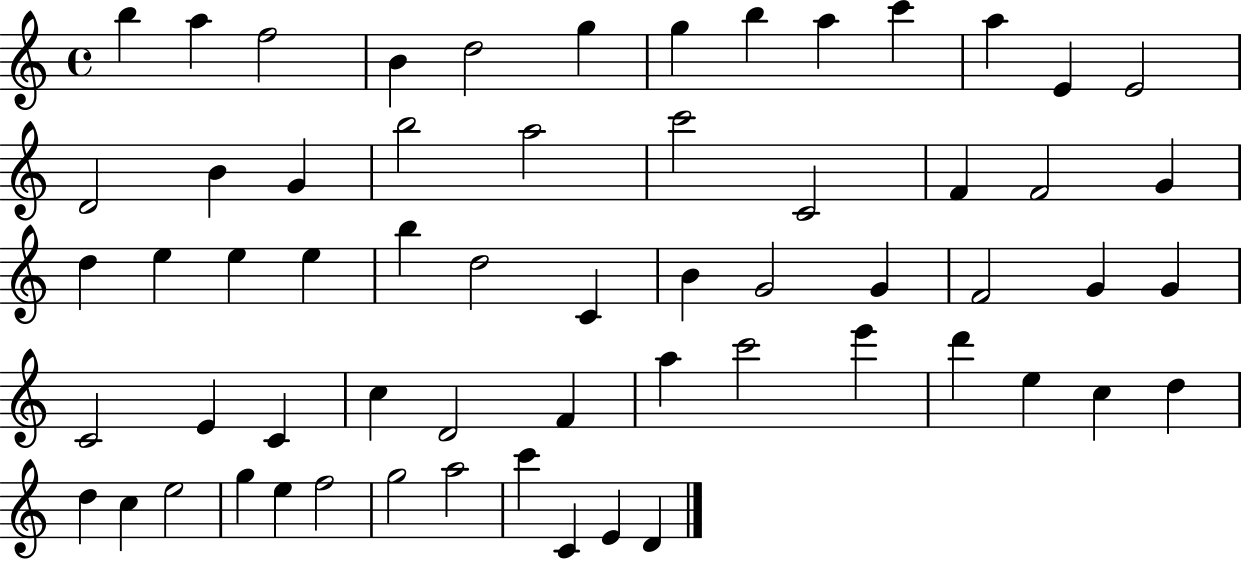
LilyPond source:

{
  \clef treble
  \time 4/4
  \defaultTimeSignature
  \key c \major
  b''4 a''4 f''2 | b'4 d''2 g''4 | g''4 b''4 a''4 c'''4 | a''4 e'4 e'2 | \break d'2 b'4 g'4 | b''2 a''2 | c'''2 c'2 | f'4 f'2 g'4 | \break d''4 e''4 e''4 e''4 | b''4 d''2 c'4 | b'4 g'2 g'4 | f'2 g'4 g'4 | \break c'2 e'4 c'4 | c''4 d'2 f'4 | a''4 c'''2 e'''4 | d'''4 e''4 c''4 d''4 | \break d''4 c''4 e''2 | g''4 e''4 f''2 | g''2 a''2 | c'''4 c'4 e'4 d'4 | \break \bar "|."
}